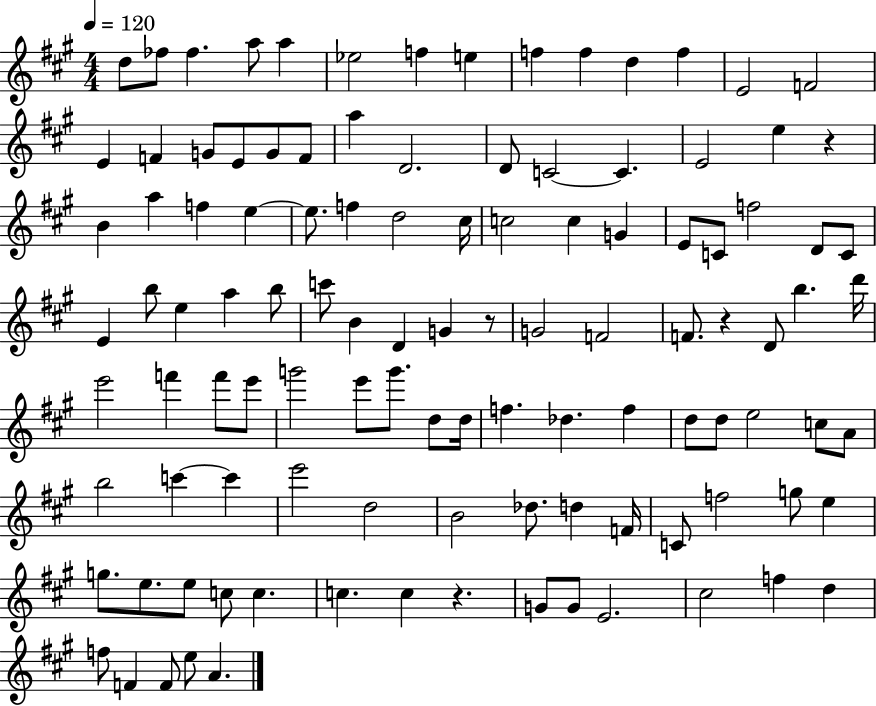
{
  \clef treble
  \numericTimeSignature
  \time 4/4
  \key a \major
  \tempo 4 = 120
  d''8 fes''8 fes''4. a''8 a''4 | ees''2 f''4 e''4 | f''4 f''4 d''4 f''4 | e'2 f'2 | \break e'4 f'4 g'8 e'8 g'8 f'8 | a''4 d'2. | d'8 c'2~ c'4. | e'2 e''4 r4 | \break b'4 a''4 f''4 e''4~ | e''8. f''4 d''2 cis''16 | c''2 c''4 g'4 | e'8 c'8 f''2 d'8 c'8 | \break e'4 b''8 e''4 a''4 b''8 | c'''8 b'4 d'4 g'4 r8 | g'2 f'2 | f'8. r4 d'8 b''4. d'''16 | \break e'''2 f'''4 f'''8 e'''8 | g'''2 e'''8 g'''8. d''8 d''16 | f''4. des''4. f''4 | d''8 d''8 e''2 c''8 a'8 | \break b''2 c'''4~ c'''4 | e'''2 d''2 | b'2 des''8. d''4 f'16 | c'8 f''2 g''8 e''4 | \break g''8. e''8. e''8 c''8 c''4. | c''4. c''4 r4. | g'8 g'8 e'2. | cis''2 f''4 d''4 | \break f''8 f'4 f'8 e''8 a'4. | \bar "|."
}